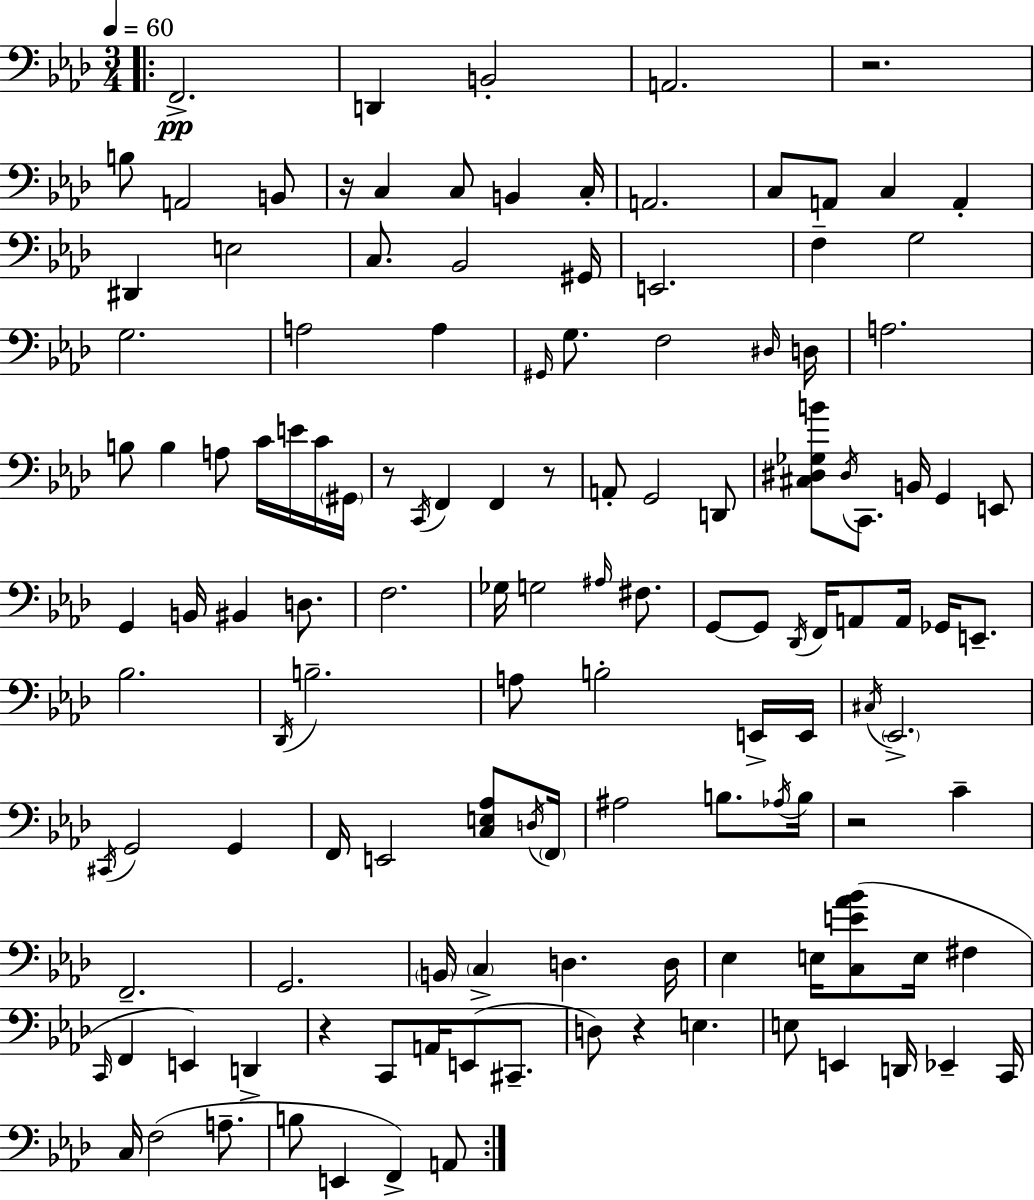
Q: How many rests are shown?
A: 7